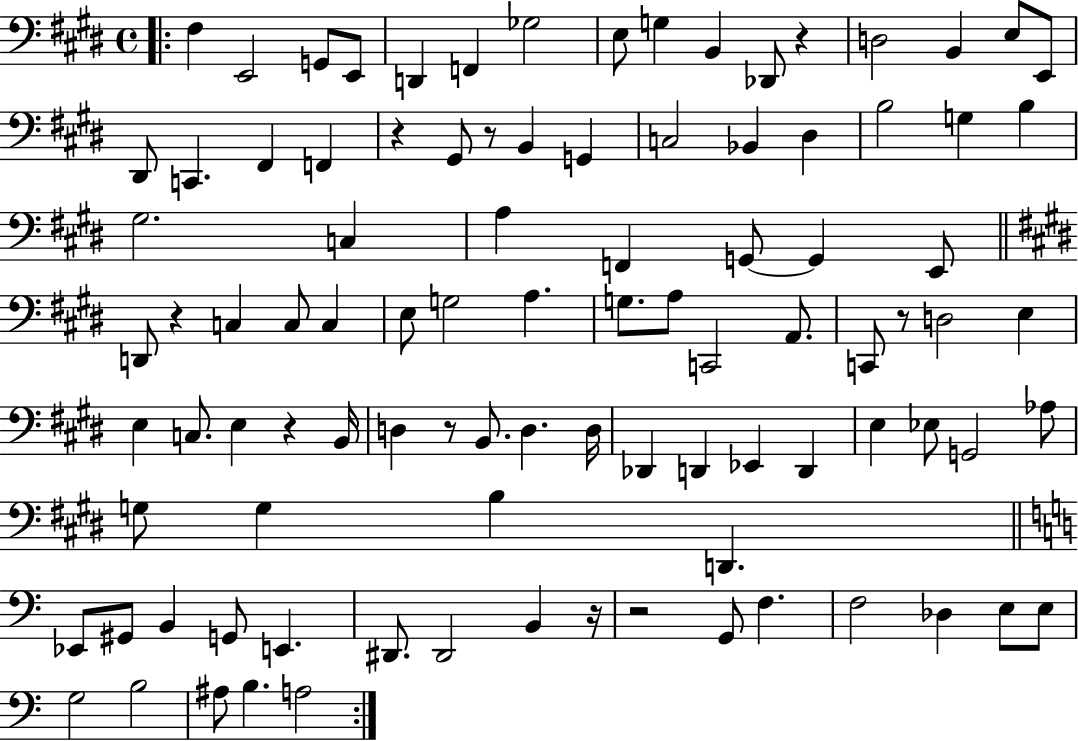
X:1
T:
M:C
L:1/8
K:E clef=bass
|: F,2 E,,4 =G,, E,, | =D,,2 =F,,2 _G,4 | E, =G,2 B,,2 _D,, z2 | =D,4 B,,2 E, E,, |
D,, =C,,3 F,,2 =F,,2 | z2 G,, z B,,2 =G,,2 | =C,4 _B,,2 D,2 | B,4 =G,2 B,2 |
G,6 =C,2 | A,2 =F,,2 =G,,- =G,,2 E,, ||
K:E clef=bass
=D,, z2 =C,2 =C, =C,2 | E, =G,4 A,3 | =G,3/2 A, =C,,4 A,,3/2 | =C,, z =D,4 E,2 |
E,2 =C,3/2 E,2 z2 B,,/2 | =D,2 z B,,3/2 =D,3 =D,/2 | _D,,2 =D,,2 _E,,2 =D,,2 | E,2 _E, =G,,4 _A, |
=G, =G,2 B,2 =D,,3 ||
K:C clef=bass
_E,, ^G,, B,,2 =G,, =E,,3 | ^D,,3/2 ^D,,4 B,,2 z/2 | z4 G,, F,3 | F,4 _D,2 E, E, |
G,4 B,4 | ^A, B,3 =A,4 :|